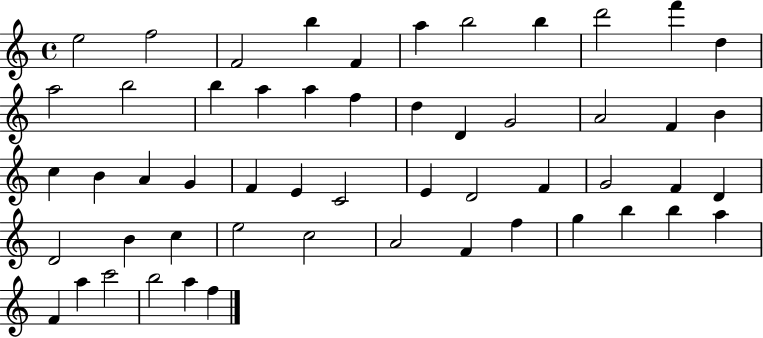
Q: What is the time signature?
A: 4/4